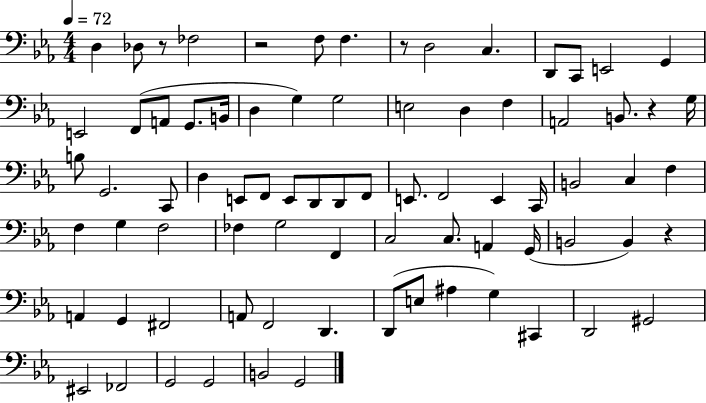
{
  \clef bass
  \numericTimeSignature
  \time 4/4
  \key ees \major
  \tempo 4 = 72
  d4 des8 r8 fes2 | r2 f8 f4. | r8 d2 c4. | d,8 c,8 e,2 g,4 | \break e,2 f,8( a,8 g,8. b,16 | d4 g4) g2 | e2 d4 f4 | a,2 b,8. r4 g16 | \break b8 g,2. c,8 | d4 e,8 f,8 e,8 d,8 d,8 f,8 | e,8. f,2 e,4 c,16 | b,2 c4 f4 | \break f4 g4 f2 | fes4 g2 f,4 | c2 c8. a,4 g,16( | b,2 b,4) r4 | \break a,4 g,4 fis,2 | a,8 f,2 d,4. | d,8( e8 ais4 g4) cis,4 | d,2 gis,2 | \break eis,2 fes,2 | g,2 g,2 | b,2 g,2 | \bar "|."
}